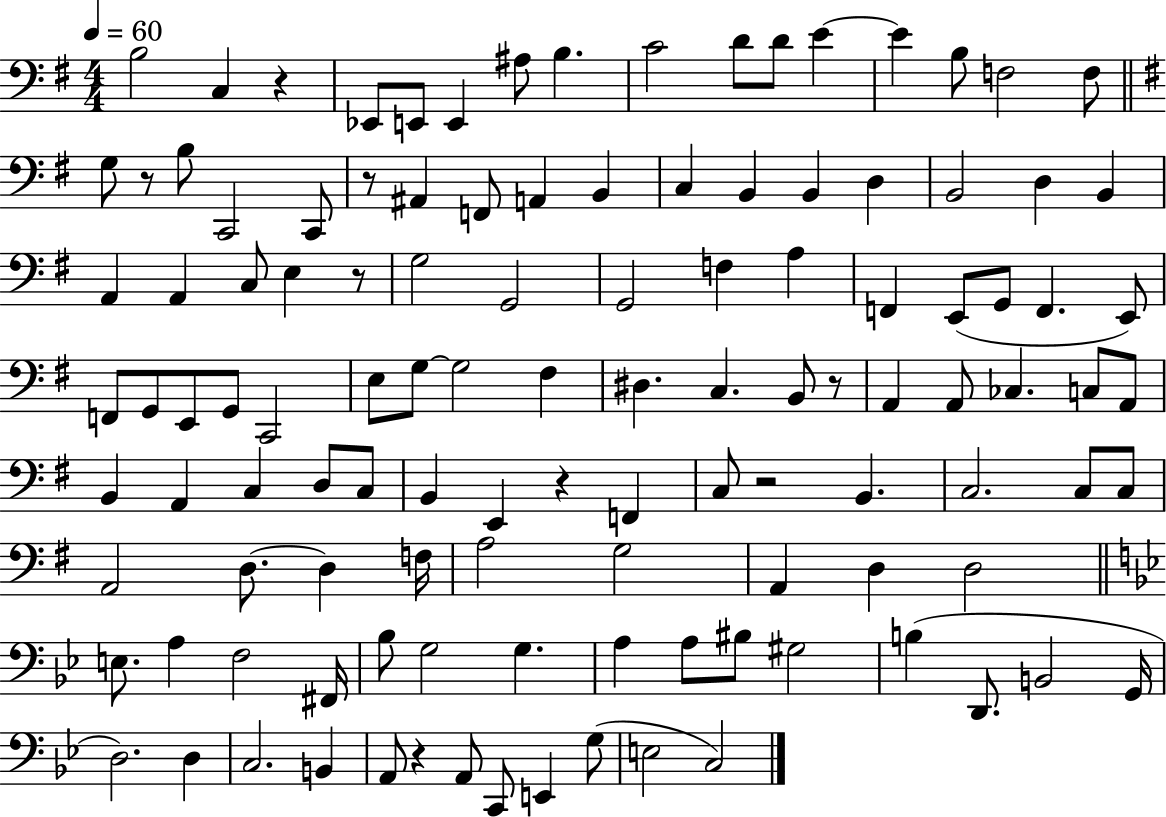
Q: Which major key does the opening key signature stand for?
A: G major